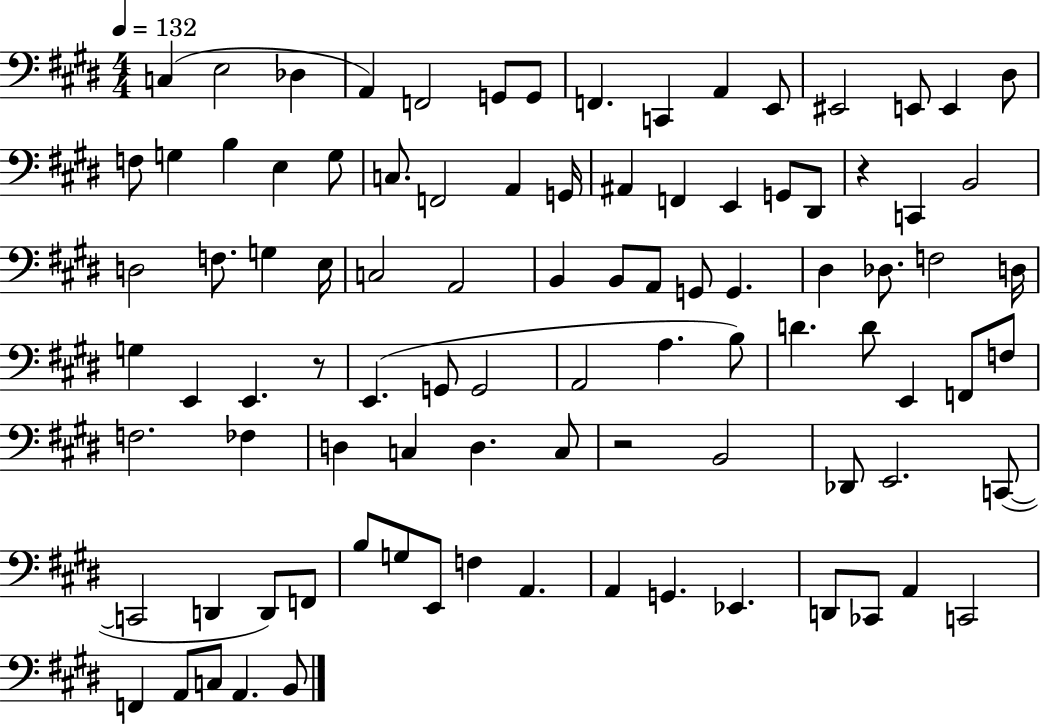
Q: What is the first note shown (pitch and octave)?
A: C3